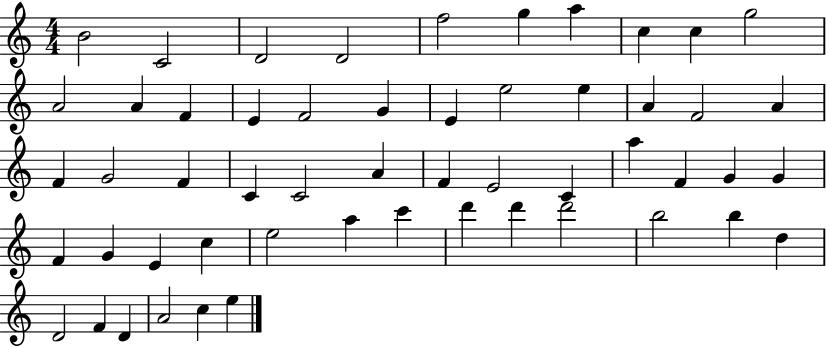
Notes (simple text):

B4/h C4/h D4/h D4/h F5/h G5/q A5/q C5/q C5/q G5/h A4/h A4/q F4/q E4/q F4/h G4/q E4/q E5/h E5/q A4/q F4/h A4/q F4/q G4/h F4/q C4/q C4/h A4/q F4/q E4/h C4/q A5/q F4/q G4/q G4/q F4/q G4/q E4/q C5/q E5/h A5/q C6/q D6/q D6/q D6/h B5/h B5/q D5/q D4/h F4/q D4/q A4/h C5/q E5/q